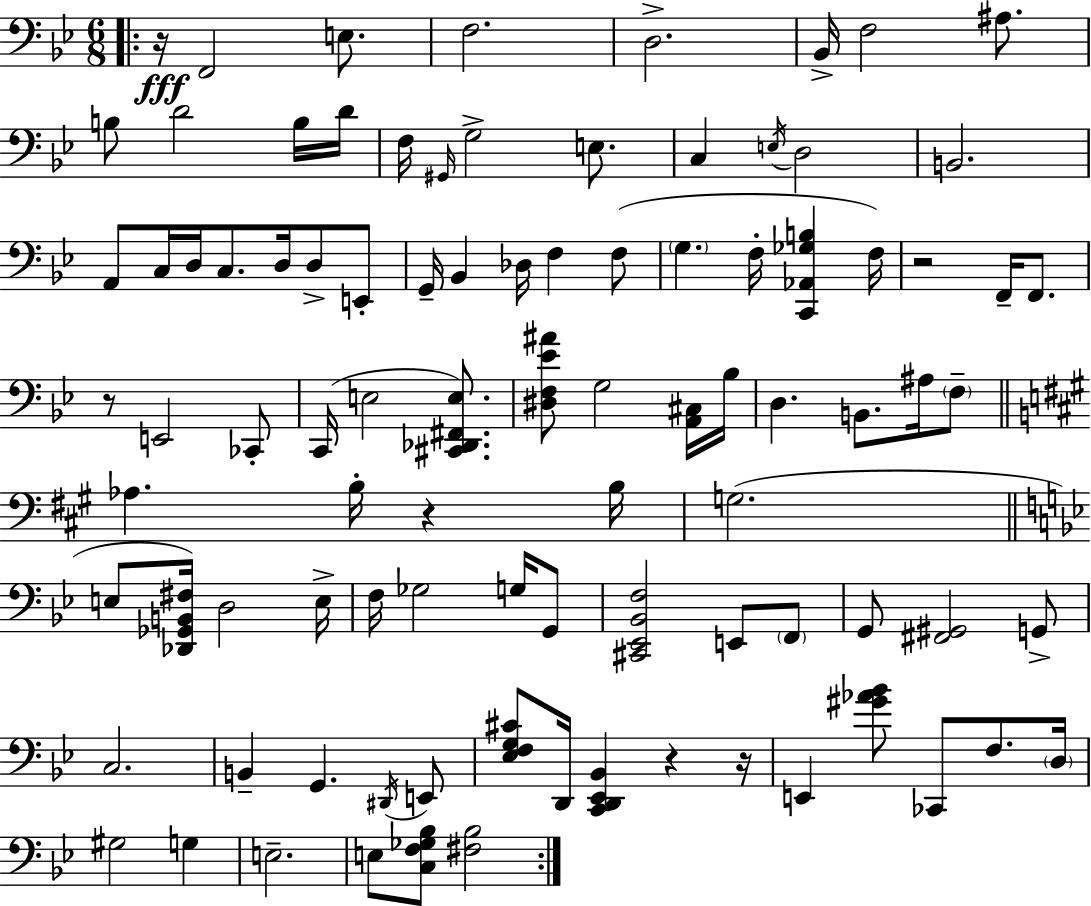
X:1
T:
M:6/8
L:1/8
K:Gm clef=bass
|: !fff!z/2 F,,4 =E,3/2 | F,6 | !accent!D,6 | !accent!B,,/2 F,4 ^A,3/2 |
=B, D4 =B,/2 D/2 | F,/2 {^G,,/2} !accent!=G,4 =E,3/2 | C,2 {/=E,/2} D,4 | =B,,6 |
A,, C,/2 D,/2 C,3/2 D,/2 !accent!D, .=E,, | !tenuto!G,,/2 B,,2 _D,/2 F,2 (F, | G,3 .F,/2 [C,,_A,,_G,=B,]2 F,/2) | z4 !tenuto!F,,/2 F,,3/2 |
z =E,,4 ._C,, | (C,,/2 =E,4 [^C,,_D,,^F,,=E,]3/2) | [^D,F,E^A] G,4 [=A,,^C,]/2 B,/2 | D,3 =B,,3/2 ^A,/2 !tenuto!F, ||
K:A clef=bass
_A,3 .B,/2 z2 B,/2 | (=G,6 ||
K:Gm clef=bass
=E, [_D,,_G,,=B,,^F,]/2) =D,4 !accent!=E,/2 | F,/2 _G,4 =G,/2 =G,, | [^C,,E,,B,,F,]4 =E,, F,, | G,, [^F,,^G,,]4 !accent!=G,, |
C,6 | !tenuto!=B,,2 G,,3 {/^D,,/2} =E,, | [E,F,G,^C] D,,/2 [=C,,D,,E,,B,,]2 z2 z/2 | =E,,2 [^G_AB] _C,, F,3/2 D,/2 |
^G,4 =G,2 | !tenuto!=E,6 | =E, [C,F,_G,B,] [^F,B,]4 :|